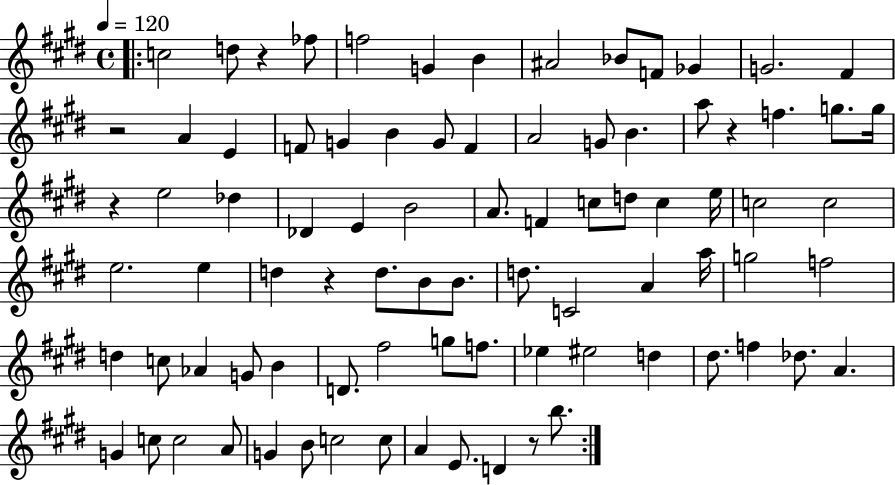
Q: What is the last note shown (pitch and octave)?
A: B5